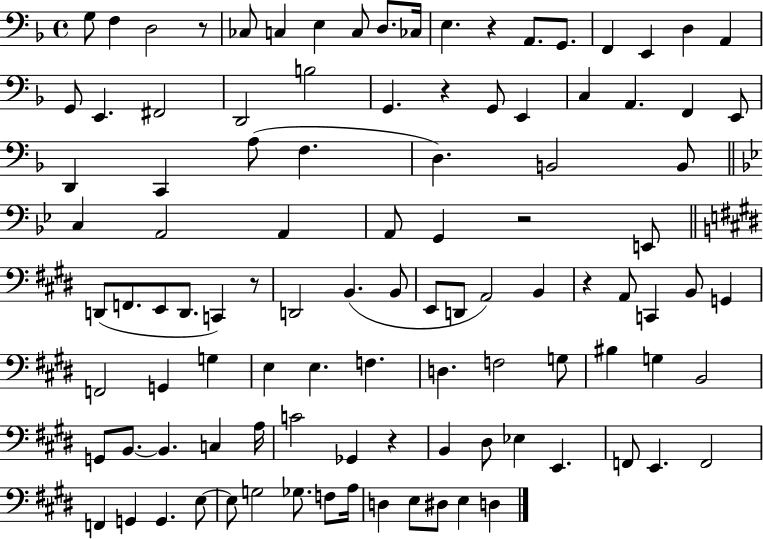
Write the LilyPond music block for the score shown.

{
  \clef bass
  \time 4/4
  \defaultTimeSignature
  \key f \major
  g8 f4 d2 r8 | ces8 c4 e4 c8 d8. ces16 | e4. r4 a,8. g,8. | f,4 e,4 d4 a,4 | \break g,8 e,4. fis,2 | d,2 b2 | g,4. r4 g,8 e,4 | c4 a,4. f,4 e,8 | \break d,4 c,4 a8( f4. | d4.) b,2 b,8 | \bar "||" \break \key g \minor c4 a,2 a,4 | a,8 g,4 r2 e,8 | \bar "||" \break \key e \major d,8( f,8. e,8 d,8. c,4) r8 | d,2 b,4.( b,8 | e,8 d,8 a,2) b,4 | r4 a,8 c,4 b,8 g,4 | \break f,2 g,4 g4 | e4 e4. f4. | d4. f2 g8 | bis4 g4 b,2 | \break g,8 b,8.~ b,4. c4 a16 | c'2 ges,4 r4 | b,4 dis8 ees4 e,4. | f,8 e,4. f,2 | \break f,4 g,4 g,4. e8~ | e8 g2 ges8. f8 a16 | d4 e8 dis8 e4 d4 | \bar "|."
}